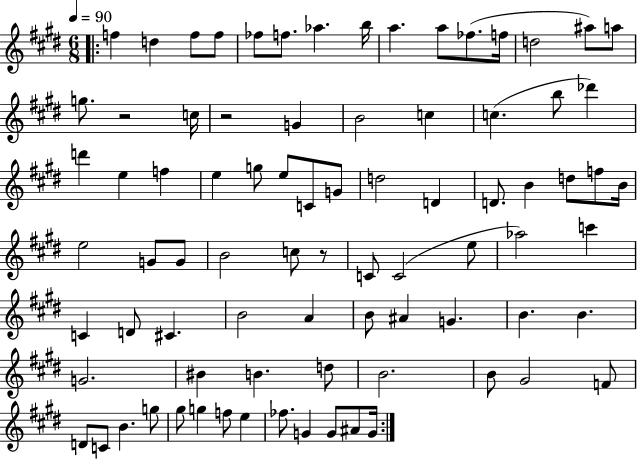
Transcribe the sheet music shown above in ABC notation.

X:1
T:
M:6/8
L:1/8
Q:1/4=90
K:E
|: =f2 =d2 =f =f | _f =f3/2 _a3 b/2 | a3 a (_f3/2 =f/2 | =d4 ^a) =a |
=g3/2 z4 =c/2 | z4 =G2 | B4 =c2 | (=c3 b _d'2) |
=d'2 e2 =f2 | e2 =g e =C =G | =d4 =D2 | =D3/2 B2 =d =f B/2 |
e4 =G =G | B4 =c z | =C (=C4 e | _a4) =c'2 |
=C2 =D ^C3 | B4 A2 | B ^A2 =G3 | B3 B3 |
=G6 | ^B2 =B3 =d | B6 | B G4 =F |
=D =C B3 =g | g =g2 =f e2 | _f3/2 =G2 =G ^A =G/2 :|